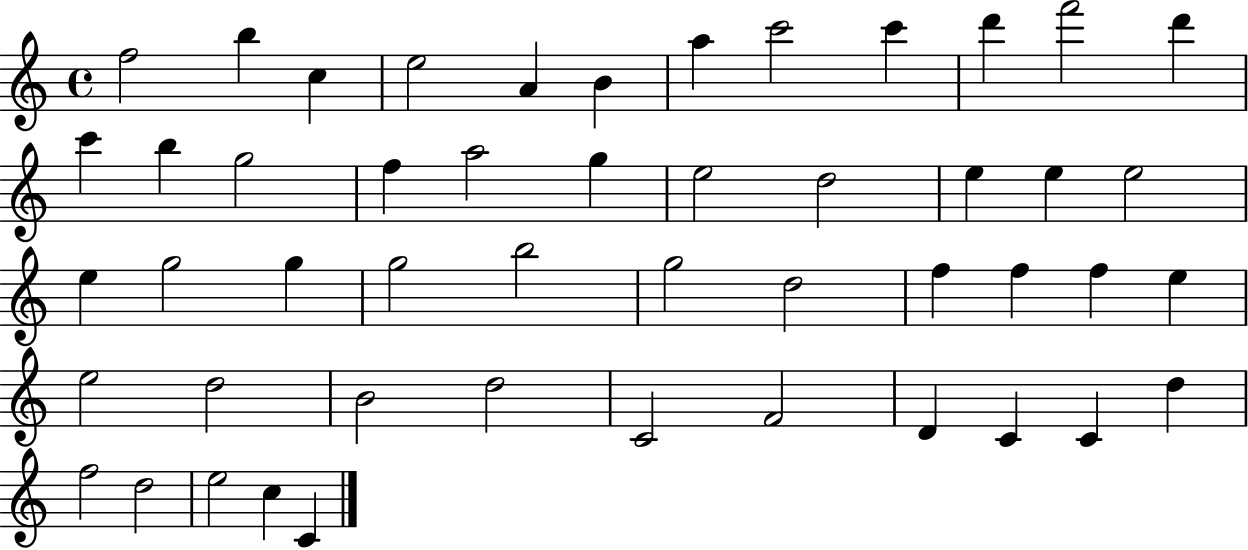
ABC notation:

X:1
T:
M:C
L:1/8
K:C
f4 b2 c2 | e4 A2 B2 | a2 c'4 c'2 | d'2 f'4 d'2 |
c'2 b2 g4 | f2 a4 g2 | e4 d4 | e2 e2 e4 |
e2 g4 g2 | g4 b4 | g4 d4 | f2 f2 f2 e2 |
e4 d4 | B4 d4 | C4 F4 | D2 C2 C2 d2 |
f4 d4 | e4 c2 C2 |]